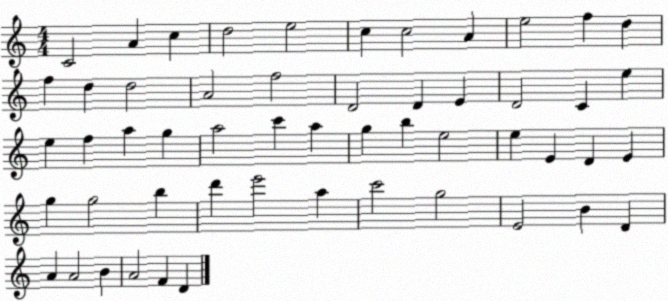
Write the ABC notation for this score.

X:1
T:
M:4/4
L:1/8
K:C
C4 A2 c2 | d4 e4 | c2 c4 A2 | e4 f2 d2 |
f2 d2 d4 | A4 f4 | D4 D2 E2 | D4 C2 e2 |
e2 f2 a2 g2 | a4 c'2 a2 | g2 b2 e4 | e2 E2 D2 E2 |
g2 g4 b2 | d'2 e'4 a2 | c'4 g4 | E4 B2 D2 |
A2 A4 B2 | A4 F2 D2 |]